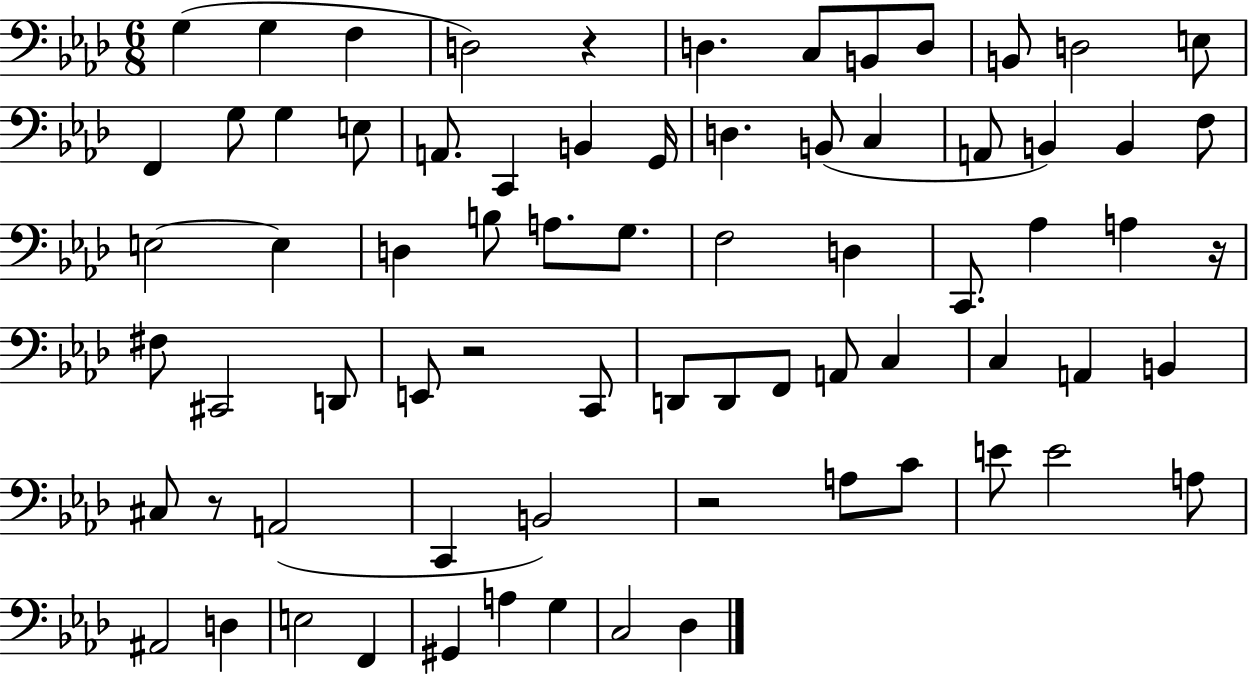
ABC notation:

X:1
T:
M:6/8
L:1/8
K:Ab clef=bass
(G,2 G,2 F,2 | =D,4) z2 | =D,3 C, =B,, =D, | =B,, =D,4 =E, |
F,,2 G, G,2 =E, | =A,,3/2 C,,2 =B,,2 G,,/2 | =D,3 (=B,, C,2 | =A,, =B,,2) =B,,2 F, |
=E,4- =E,2 | =D,2 =B, =A,3/2 G,3/2 | F,4 =D,2 | C,,3/2 A,2 =A,2 z/2 |
^F, ^C,,4 =D,, | =E,, z4 C,, | =D,, =D,, F,, =A,, C,2 | C,2 =A,,2 =B,,2 |
^C, z (=A,,4 | C,,2 =B,,4) | z4 =A, C | =E =E4 =A, |
^A,,4 =D,2 | =E,4 F,,2 | ^G,,2 =A,2 =G,2 | C,4 D,2 |]